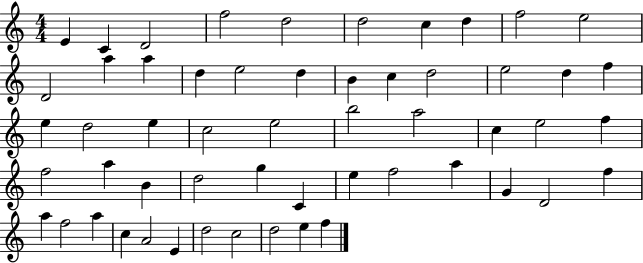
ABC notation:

X:1
T:
M:4/4
L:1/8
K:C
E2 C2 D4 | f4 d4 | d4 c2 d2 | f4 e4 |
D4 a2 a2 | d2 e4 d2 | B2 c2 d4 | e4 d2 f2 |
e2 d4 e2 | c4 e4 | b4 a4 | c2 e4 f2 |
f4 a2 B2 | d4 g2 C2 | e2 f4 a2 | G2 D4 f2 |
a2 f4 a2 | c2 A4 E2 | d4 c4 | d4 e2 f2 |]